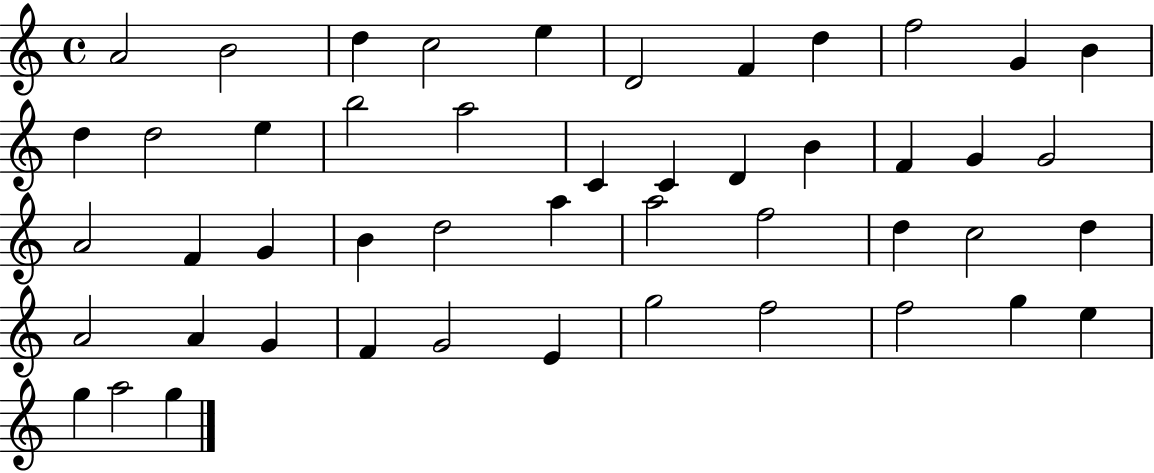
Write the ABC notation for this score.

X:1
T:
M:C
L:1/8
K:C
A4 B4 | d2 c4 e2 | D4 F2 d2 | f4 G2 B2 |
d2 d4 e2 | b4 a4 | C2 C2 D2 B2 | F2 G2 G4 |
A4 F2 G2 | B2 d4 a2 | a4 f4 | d2 c4 d2 |
A4 A2 G2 | F2 G4 E2 | g4 f4 | f4 g2 e2 |
g2 a4 g2 |]